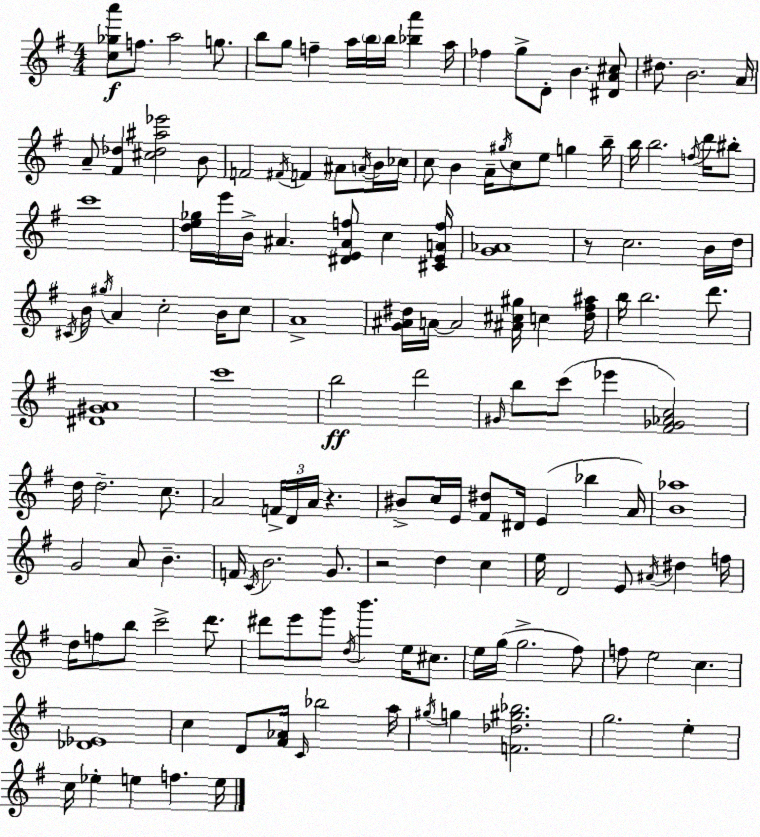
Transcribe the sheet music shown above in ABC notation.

X:1
T:
M:4/4
L:1/8
K:Em
!f![c_ga'] =f3/2 a4 =g3/2 | b g !tenuto!=f2 a/2 b/2 b/2 [_ba']2 a/2 | _f2 !accent!g .D B3 [^DA^c] | ^d3/2 B6 A/2 |
!tenuto!A [F_d]2 [^c_d^a_e']4 B | =F4 {/^F/2} =F2 ^A {/=A/2} B/2 _c/2 | c B2 !tenuto!A/2 {/^g/2} c e =g2 !tenuto!b/2 | b/2 b6 {/=f/2} d'/2 .^b |
c'8 | [de_g]/2 e'/2 !accent!B/2 ^A3 [^DE^A=f] c2 [^CE=A=f]/2 | [G_A]8 | z c6 B/2 d/2 |
{/^C/2} B/2 {/^g/2} A2 .=c4 B/2 =c | !accent!A8 | [G^A^d]/2 =A/2- =A4 [^A^c^g]/2 =c2 [^df^a]/2 | b/2 b6 d'3/2 |
[^D^GA]8 | c'8 | !ff!b4 d'4 | {^G/2} b (c' _e'2 [F_G_Ac]4) |
d/2 !tenuto!d6 c3/2 | A4 (3!accent!=F/2 D/2 A/2 z3 | !accent!^B c/2 E/2 [F^d] ^D/2 (E2 _b2 A/2) | [B_a]8 |
G4 A !tenuto!B3 | =F/2 {/C/2} B6 G3/2 | z4 d2 c2 | e/2 D4 E {/^A/2} ^d2 =f/2 |
d/2 =f b !accent!c'4 d'3/2 | ^d' e' g' {/=d/2} b'3 e/2 ^c3/2 | e/2 (g/2 !accent!g6 f) | =f e4 c3 |
[_D_E]8 | c2 D [F_A]/2 {C/2} _b4 =a/2 | {/^g/2} =g2 [=F_d^g_b]6 | g6 .e2 |
c/2 ._e2 =e2 =f3 =e/2 |]